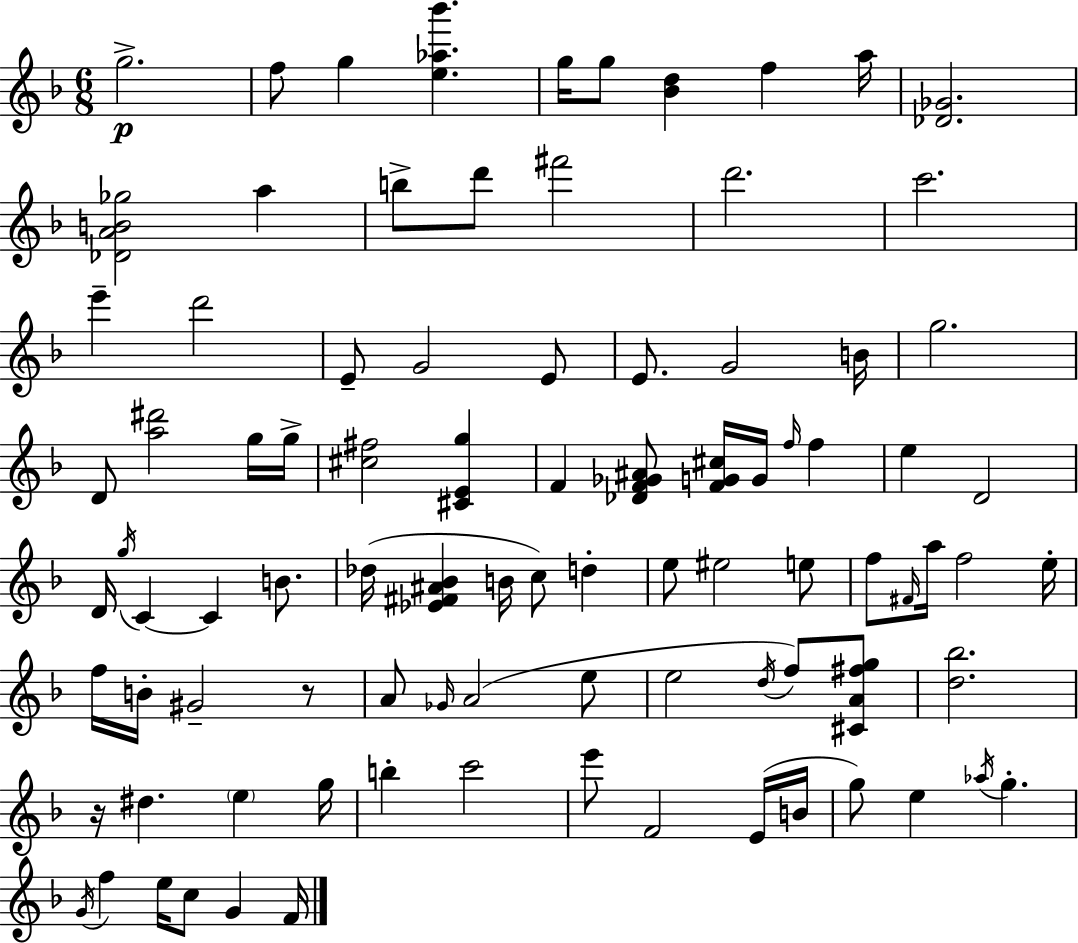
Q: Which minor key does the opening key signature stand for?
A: D minor